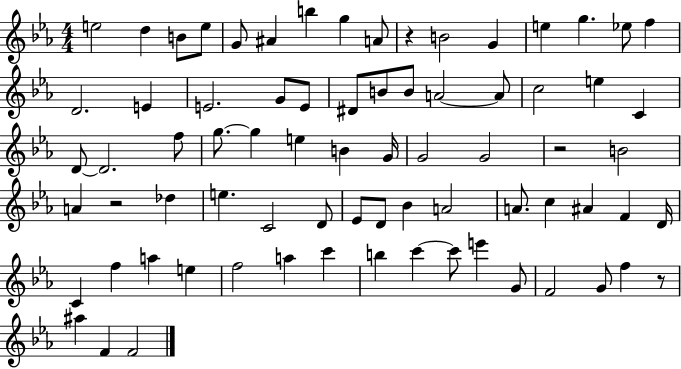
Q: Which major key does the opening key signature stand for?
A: Eb major